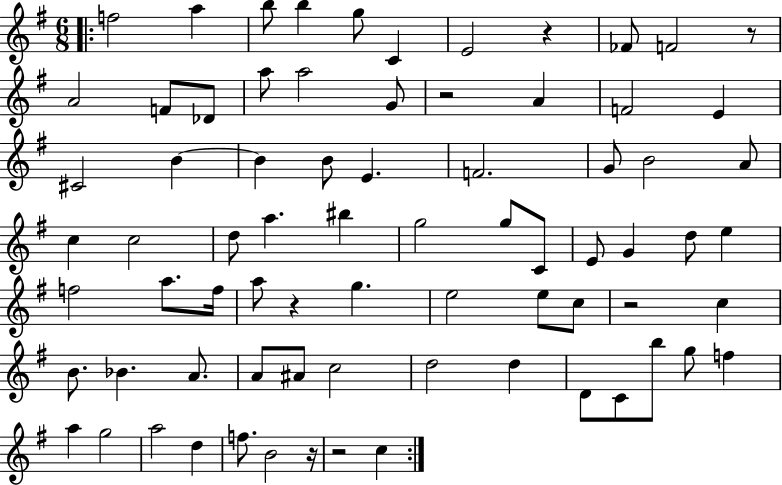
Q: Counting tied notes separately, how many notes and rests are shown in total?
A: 75